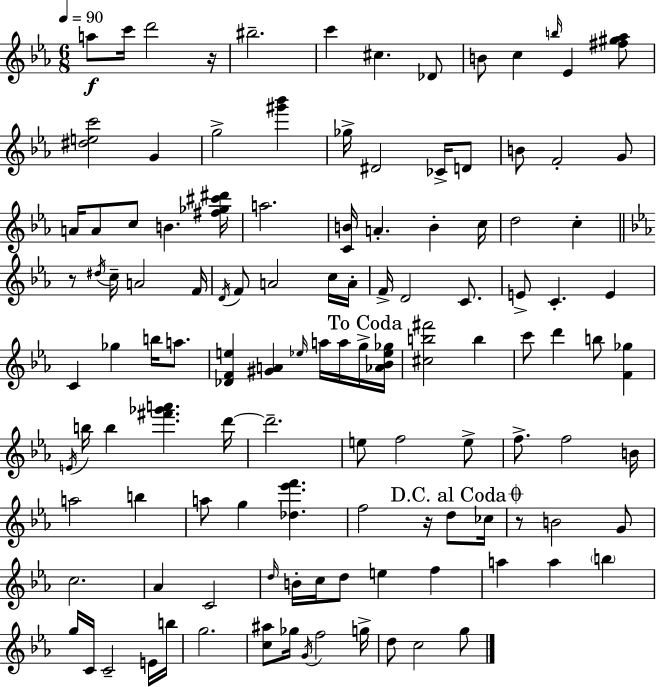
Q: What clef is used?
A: treble